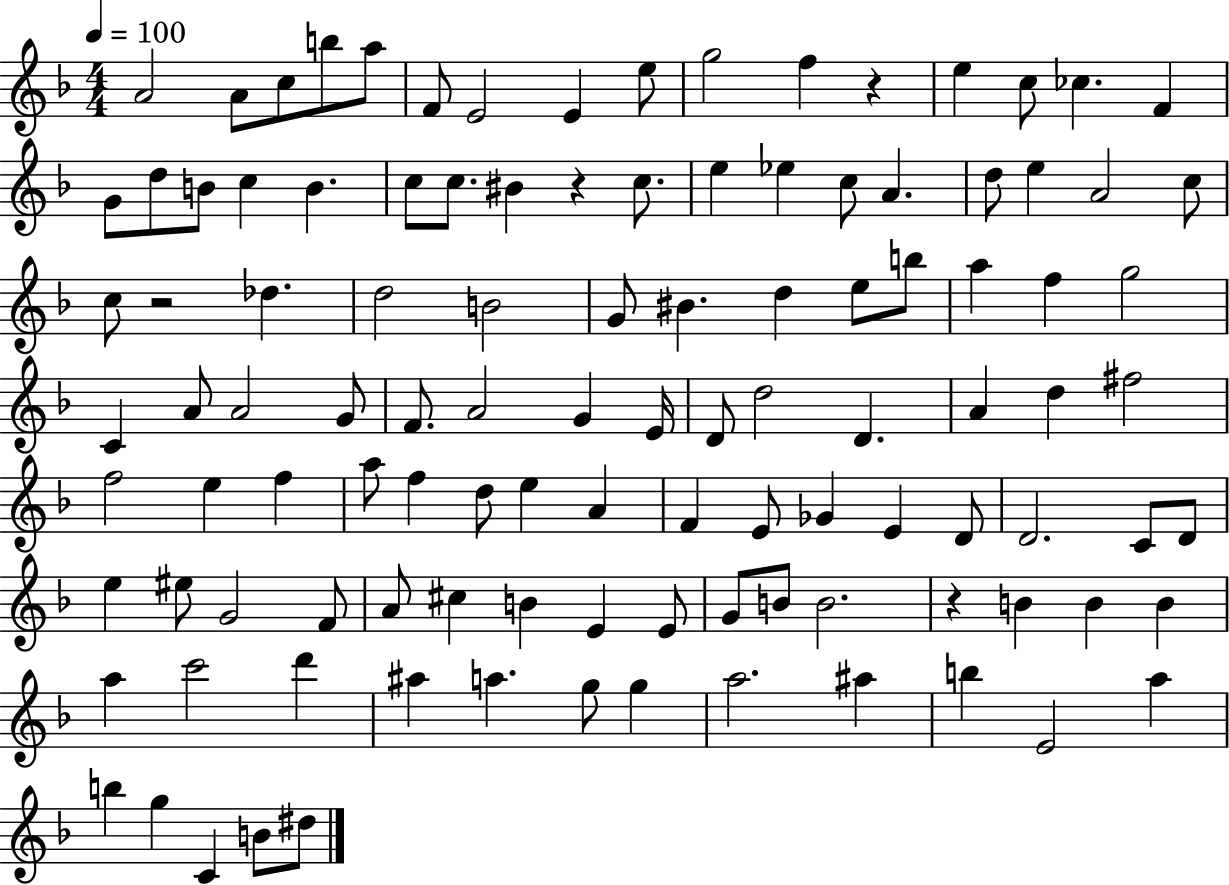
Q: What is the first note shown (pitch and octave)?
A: A4